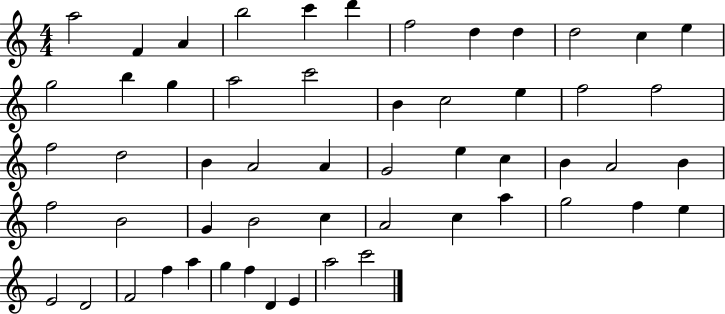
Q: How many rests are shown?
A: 0